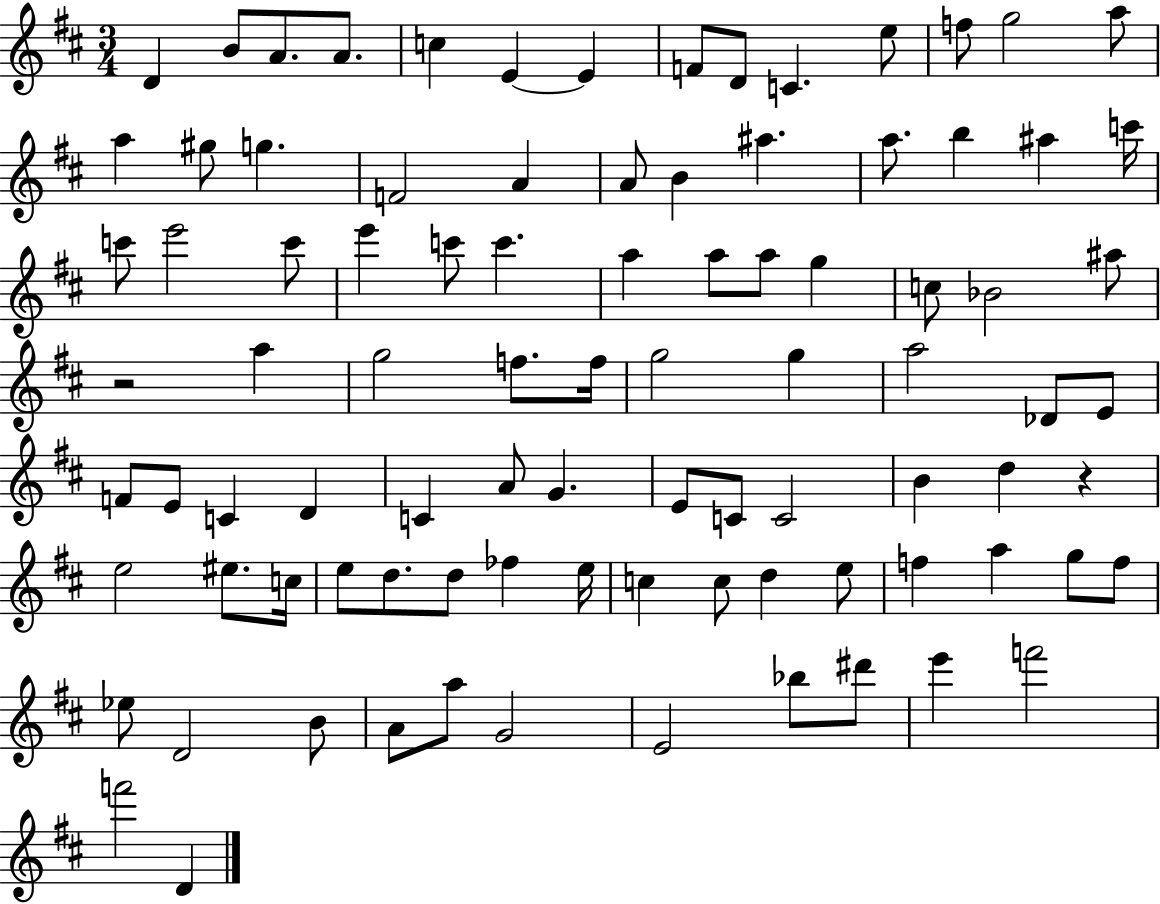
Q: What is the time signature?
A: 3/4